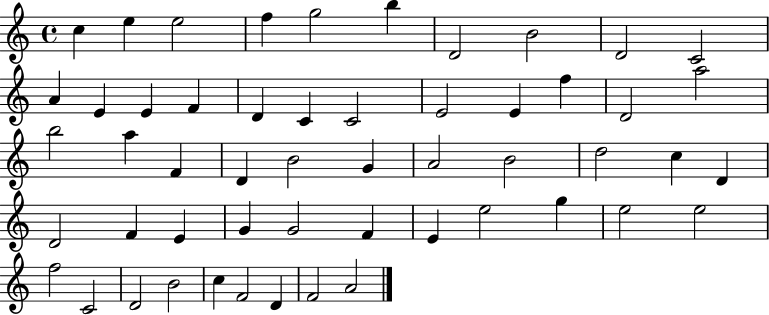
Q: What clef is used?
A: treble